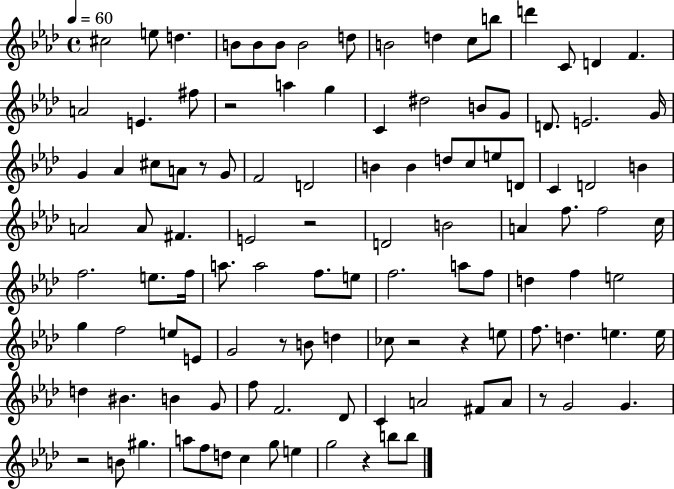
X:1
T:
M:C
L:1/8
Q:1/4=60
K:Ab
^c4 =e =d3 | =B =B =B =B4 =d | =B4 =d2 c =b | =d'2 C =D2 F3 |
=A4 =E3 ^f | z4 =a2 g2 | C2 ^d4 =B G | =D3/2 =E6 G/2 |
G2 A2 ^c =A z G | F4 =D4 | =B2 =B2 =d c =e =D | C2 =D4 =B2 |
=A4 =A ^F3 | =E4 z4 | =D4 =B4 | =A2 f3/2 f4 c/2 |
f6 =e3/2 f/2 | =a3/2 =a4 f3/2 =e | f6 =a f | =d2 f2 =e4 |
g2 f4 =e =E | G4 z =B =d2 | _c z4 z2 =e | f3/2 =d3 =e3 =e/2 |
=d2 ^B3 =B2 G | f F6 D | C2 =A4 ^F =A | z G4 G3 |
z4 =B ^g3 | =a f =d c2 g =e2 | g4 z2 =b =b |]